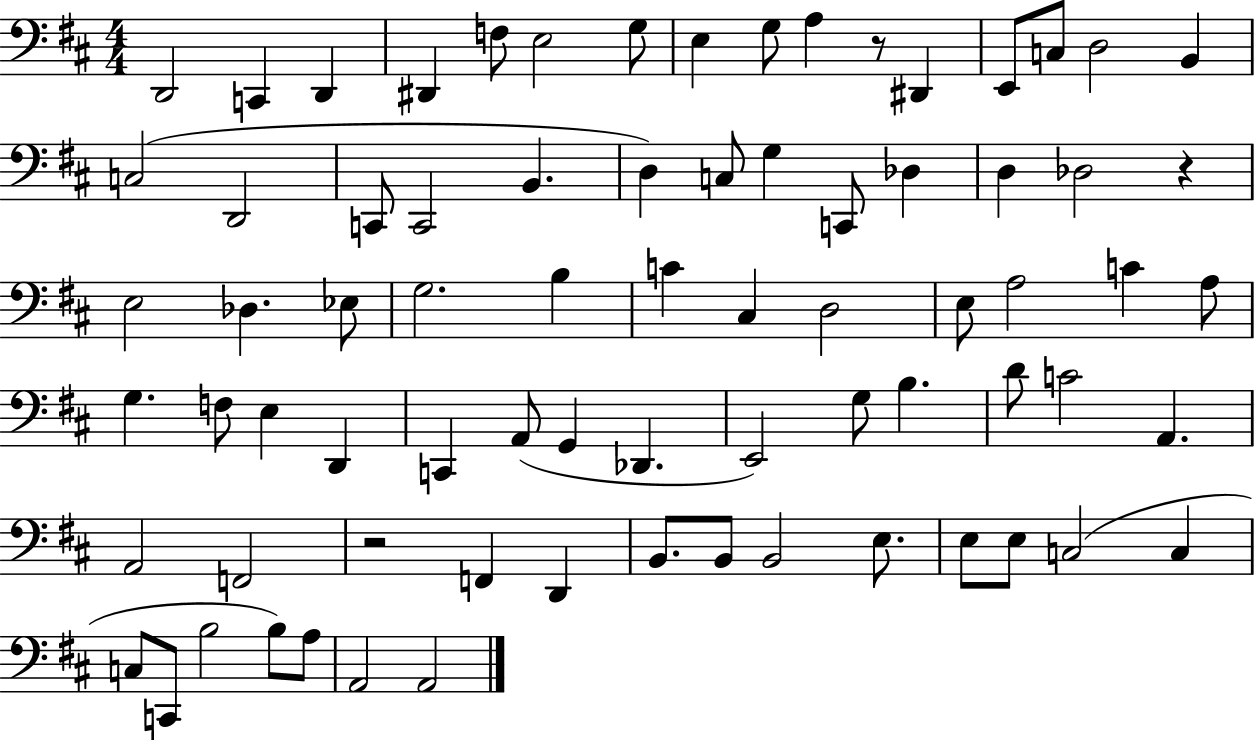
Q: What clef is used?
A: bass